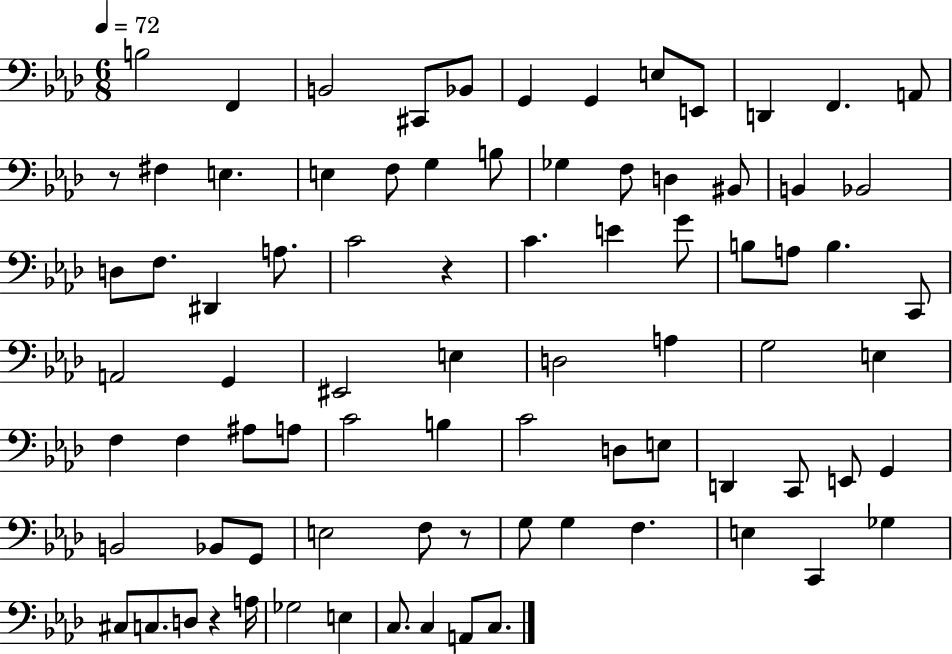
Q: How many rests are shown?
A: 4